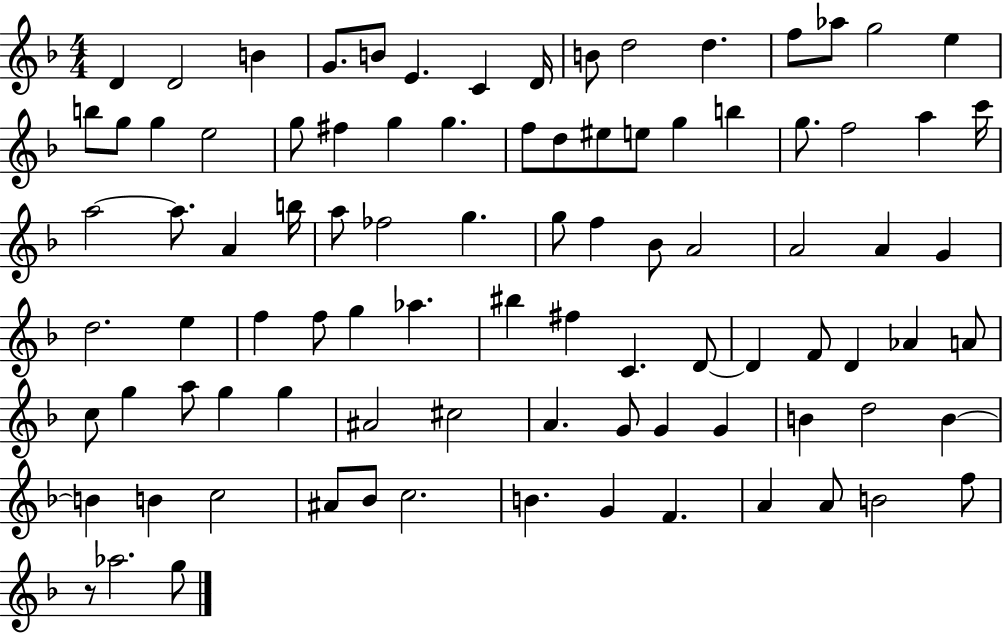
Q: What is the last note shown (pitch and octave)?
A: G5